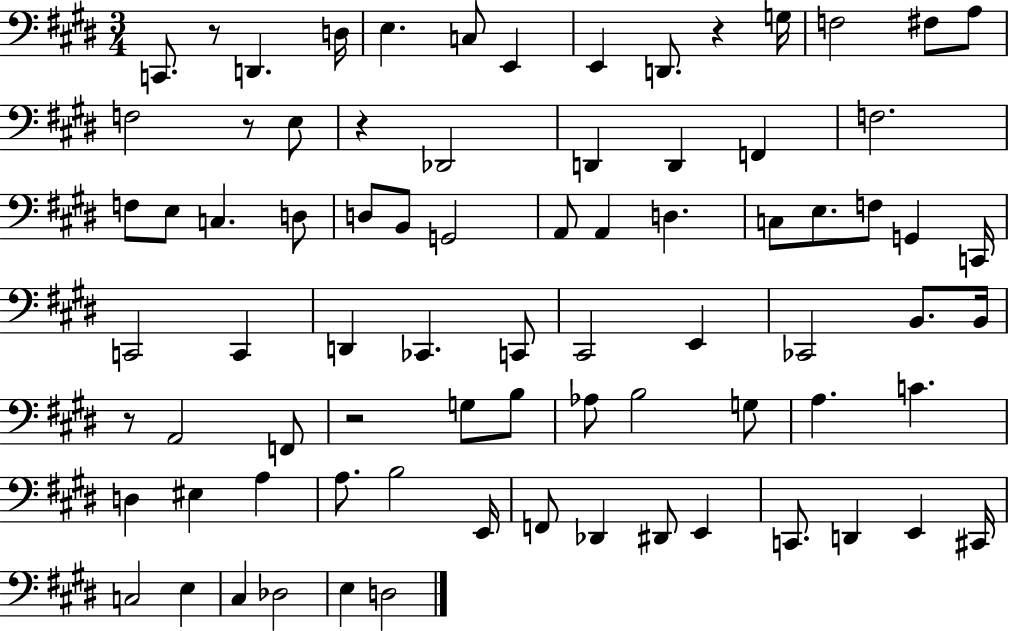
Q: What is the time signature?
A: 3/4